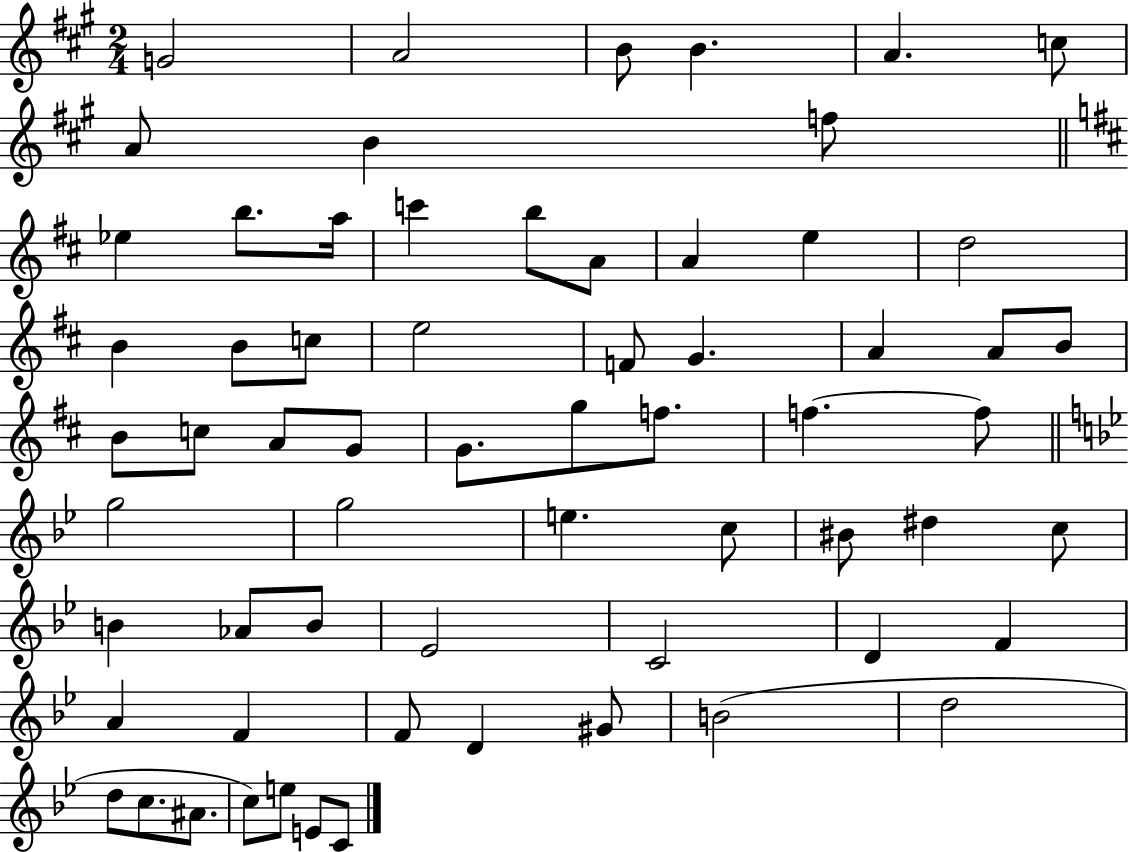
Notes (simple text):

G4/h A4/h B4/e B4/q. A4/q. C5/e A4/e B4/q F5/e Eb5/q B5/e. A5/s C6/q B5/e A4/e A4/q E5/q D5/h B4/q B4/e C5/e E5/h F4/e G4/q. A4/q A4/e B4/e B4/e C5/e A4/e G4/e G4/e. G5/e F5/e. F5/q. F5/e G5/h G5/h E5/q. C5/e B#4/e D#5/q C5/e B4/q Ab4/e B4/e Eb4/h C4/h D4/q F4/q A4/q F4/q F4/e D4/q G#4/e B4/h D5/h D5/e C5/e. A#4/e. C5/e E5/e E4/e C4/e